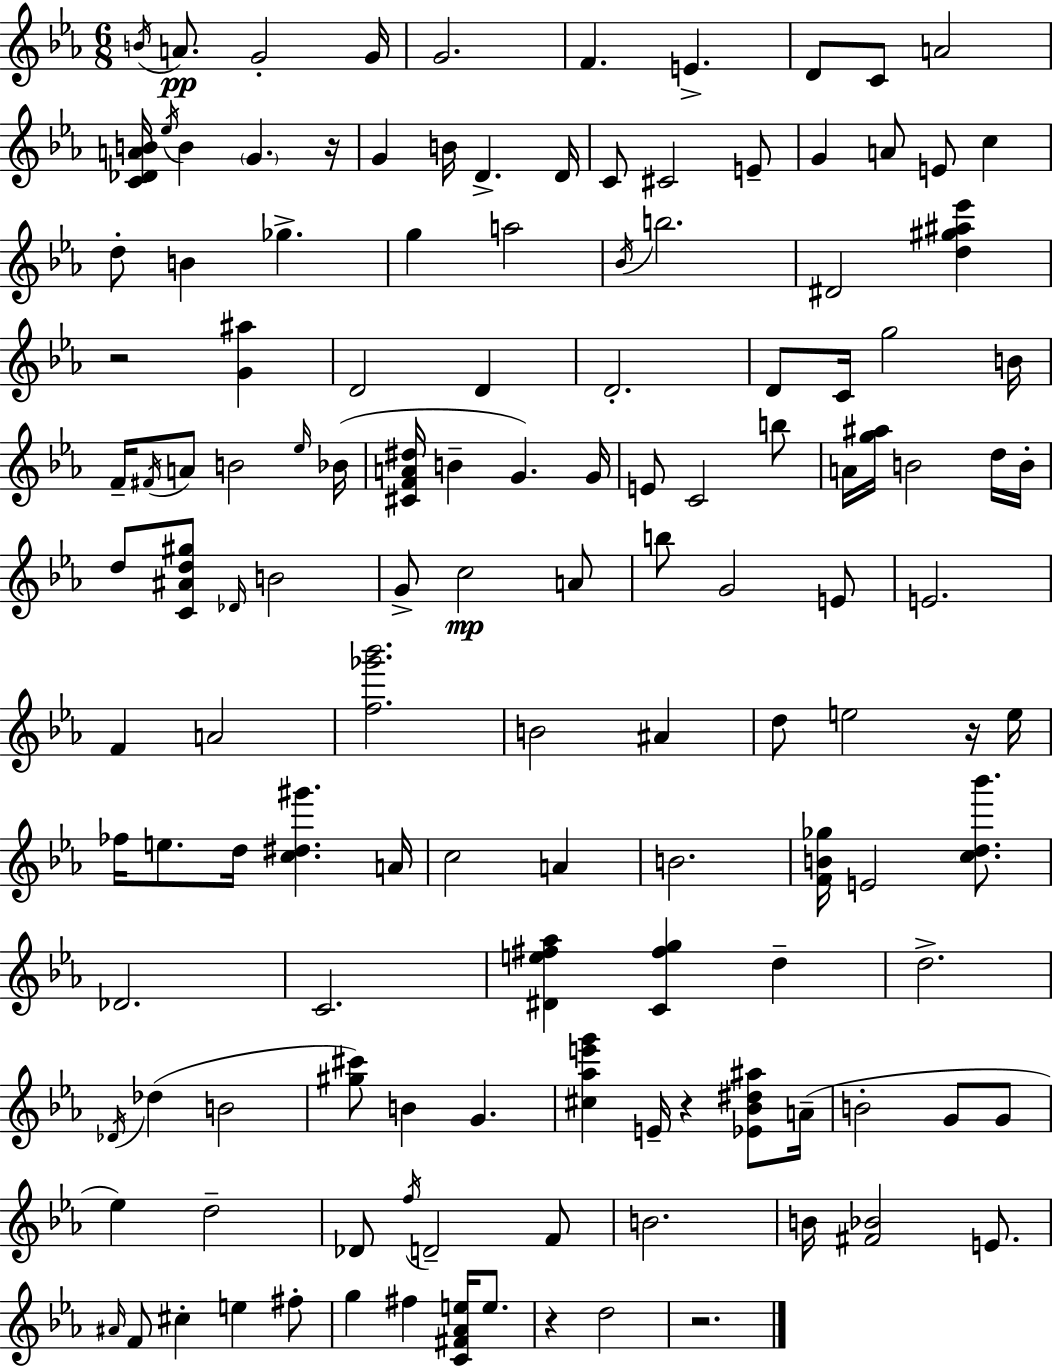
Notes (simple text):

{B4/s} A4/e. G4/h G4/s G4/h. F4/q. E4/q. D4/e C4/e A4/h [C4,Db4,A4,B4]/s {Eb5/s} B4/q G4/q. R/s G4/q B4/s D4/q. D4/s C4/e C#4/h E4/e G4/q A4/e E4/e C5/q D5/e B4/q Gb5/q. G5/q A5/h {Bb4/s} B5/h. D#4/h [D5,G#5,A#5,Eb6]/q R/h [G4,A#5]/q D4/h D4/q D4/h. D4/e C4/s G5/h B4/s F4/s {F#4/s} A4/e B4/h {Eb5/s} Bb4/s [C#4,F4,A4,D#5]/s B4/q G4/q. G4/s E4/e C4/h B5/e A4/s [G5,A#5]/s B4/h D5/s B4/s D5/e [C4,A#4,D5,G#5]/e {Db4/s} B4/h G4/e C5/h A4/e B5/e G4/h E4/e E4/h. F4/q A4/h [F5,Gb6,Bb6]/h. B4/h A#4/q D5/e E5/h R/s E5/s Fb5/s E5/e. D5/s [C5,D#5,G#6]/q. A4/s C5/h A4/q B4/h. [F4,B4,Gb5]/s E4/h [C5,D5,Bb6]/e. Db4/h. C4/h. [D#4,E5,F#5,Ab5]/q [C4,F#5,G5]/q D5/q D5/h. {Db4/s} Db5/q B4/h [G#5,C#6]/e B4/q G4/q. [C#5,Ab5,E6,G6]/q E4/s R/q [Eb4,Bb4,D#5,A#5]/e A4/s B4/h G4/e G4/e Eb5/q D5/h Db4/e {F5/s} D4/h F4/e B4/h. B4/s [F#4,Bb4]/h E4/e. {A#4/s} F4/e C#5/q E5/q F#5/e G5/q F#5/q [C4,F#4,Ab4,E5]/s E5/e. R/q D5/h R/h.